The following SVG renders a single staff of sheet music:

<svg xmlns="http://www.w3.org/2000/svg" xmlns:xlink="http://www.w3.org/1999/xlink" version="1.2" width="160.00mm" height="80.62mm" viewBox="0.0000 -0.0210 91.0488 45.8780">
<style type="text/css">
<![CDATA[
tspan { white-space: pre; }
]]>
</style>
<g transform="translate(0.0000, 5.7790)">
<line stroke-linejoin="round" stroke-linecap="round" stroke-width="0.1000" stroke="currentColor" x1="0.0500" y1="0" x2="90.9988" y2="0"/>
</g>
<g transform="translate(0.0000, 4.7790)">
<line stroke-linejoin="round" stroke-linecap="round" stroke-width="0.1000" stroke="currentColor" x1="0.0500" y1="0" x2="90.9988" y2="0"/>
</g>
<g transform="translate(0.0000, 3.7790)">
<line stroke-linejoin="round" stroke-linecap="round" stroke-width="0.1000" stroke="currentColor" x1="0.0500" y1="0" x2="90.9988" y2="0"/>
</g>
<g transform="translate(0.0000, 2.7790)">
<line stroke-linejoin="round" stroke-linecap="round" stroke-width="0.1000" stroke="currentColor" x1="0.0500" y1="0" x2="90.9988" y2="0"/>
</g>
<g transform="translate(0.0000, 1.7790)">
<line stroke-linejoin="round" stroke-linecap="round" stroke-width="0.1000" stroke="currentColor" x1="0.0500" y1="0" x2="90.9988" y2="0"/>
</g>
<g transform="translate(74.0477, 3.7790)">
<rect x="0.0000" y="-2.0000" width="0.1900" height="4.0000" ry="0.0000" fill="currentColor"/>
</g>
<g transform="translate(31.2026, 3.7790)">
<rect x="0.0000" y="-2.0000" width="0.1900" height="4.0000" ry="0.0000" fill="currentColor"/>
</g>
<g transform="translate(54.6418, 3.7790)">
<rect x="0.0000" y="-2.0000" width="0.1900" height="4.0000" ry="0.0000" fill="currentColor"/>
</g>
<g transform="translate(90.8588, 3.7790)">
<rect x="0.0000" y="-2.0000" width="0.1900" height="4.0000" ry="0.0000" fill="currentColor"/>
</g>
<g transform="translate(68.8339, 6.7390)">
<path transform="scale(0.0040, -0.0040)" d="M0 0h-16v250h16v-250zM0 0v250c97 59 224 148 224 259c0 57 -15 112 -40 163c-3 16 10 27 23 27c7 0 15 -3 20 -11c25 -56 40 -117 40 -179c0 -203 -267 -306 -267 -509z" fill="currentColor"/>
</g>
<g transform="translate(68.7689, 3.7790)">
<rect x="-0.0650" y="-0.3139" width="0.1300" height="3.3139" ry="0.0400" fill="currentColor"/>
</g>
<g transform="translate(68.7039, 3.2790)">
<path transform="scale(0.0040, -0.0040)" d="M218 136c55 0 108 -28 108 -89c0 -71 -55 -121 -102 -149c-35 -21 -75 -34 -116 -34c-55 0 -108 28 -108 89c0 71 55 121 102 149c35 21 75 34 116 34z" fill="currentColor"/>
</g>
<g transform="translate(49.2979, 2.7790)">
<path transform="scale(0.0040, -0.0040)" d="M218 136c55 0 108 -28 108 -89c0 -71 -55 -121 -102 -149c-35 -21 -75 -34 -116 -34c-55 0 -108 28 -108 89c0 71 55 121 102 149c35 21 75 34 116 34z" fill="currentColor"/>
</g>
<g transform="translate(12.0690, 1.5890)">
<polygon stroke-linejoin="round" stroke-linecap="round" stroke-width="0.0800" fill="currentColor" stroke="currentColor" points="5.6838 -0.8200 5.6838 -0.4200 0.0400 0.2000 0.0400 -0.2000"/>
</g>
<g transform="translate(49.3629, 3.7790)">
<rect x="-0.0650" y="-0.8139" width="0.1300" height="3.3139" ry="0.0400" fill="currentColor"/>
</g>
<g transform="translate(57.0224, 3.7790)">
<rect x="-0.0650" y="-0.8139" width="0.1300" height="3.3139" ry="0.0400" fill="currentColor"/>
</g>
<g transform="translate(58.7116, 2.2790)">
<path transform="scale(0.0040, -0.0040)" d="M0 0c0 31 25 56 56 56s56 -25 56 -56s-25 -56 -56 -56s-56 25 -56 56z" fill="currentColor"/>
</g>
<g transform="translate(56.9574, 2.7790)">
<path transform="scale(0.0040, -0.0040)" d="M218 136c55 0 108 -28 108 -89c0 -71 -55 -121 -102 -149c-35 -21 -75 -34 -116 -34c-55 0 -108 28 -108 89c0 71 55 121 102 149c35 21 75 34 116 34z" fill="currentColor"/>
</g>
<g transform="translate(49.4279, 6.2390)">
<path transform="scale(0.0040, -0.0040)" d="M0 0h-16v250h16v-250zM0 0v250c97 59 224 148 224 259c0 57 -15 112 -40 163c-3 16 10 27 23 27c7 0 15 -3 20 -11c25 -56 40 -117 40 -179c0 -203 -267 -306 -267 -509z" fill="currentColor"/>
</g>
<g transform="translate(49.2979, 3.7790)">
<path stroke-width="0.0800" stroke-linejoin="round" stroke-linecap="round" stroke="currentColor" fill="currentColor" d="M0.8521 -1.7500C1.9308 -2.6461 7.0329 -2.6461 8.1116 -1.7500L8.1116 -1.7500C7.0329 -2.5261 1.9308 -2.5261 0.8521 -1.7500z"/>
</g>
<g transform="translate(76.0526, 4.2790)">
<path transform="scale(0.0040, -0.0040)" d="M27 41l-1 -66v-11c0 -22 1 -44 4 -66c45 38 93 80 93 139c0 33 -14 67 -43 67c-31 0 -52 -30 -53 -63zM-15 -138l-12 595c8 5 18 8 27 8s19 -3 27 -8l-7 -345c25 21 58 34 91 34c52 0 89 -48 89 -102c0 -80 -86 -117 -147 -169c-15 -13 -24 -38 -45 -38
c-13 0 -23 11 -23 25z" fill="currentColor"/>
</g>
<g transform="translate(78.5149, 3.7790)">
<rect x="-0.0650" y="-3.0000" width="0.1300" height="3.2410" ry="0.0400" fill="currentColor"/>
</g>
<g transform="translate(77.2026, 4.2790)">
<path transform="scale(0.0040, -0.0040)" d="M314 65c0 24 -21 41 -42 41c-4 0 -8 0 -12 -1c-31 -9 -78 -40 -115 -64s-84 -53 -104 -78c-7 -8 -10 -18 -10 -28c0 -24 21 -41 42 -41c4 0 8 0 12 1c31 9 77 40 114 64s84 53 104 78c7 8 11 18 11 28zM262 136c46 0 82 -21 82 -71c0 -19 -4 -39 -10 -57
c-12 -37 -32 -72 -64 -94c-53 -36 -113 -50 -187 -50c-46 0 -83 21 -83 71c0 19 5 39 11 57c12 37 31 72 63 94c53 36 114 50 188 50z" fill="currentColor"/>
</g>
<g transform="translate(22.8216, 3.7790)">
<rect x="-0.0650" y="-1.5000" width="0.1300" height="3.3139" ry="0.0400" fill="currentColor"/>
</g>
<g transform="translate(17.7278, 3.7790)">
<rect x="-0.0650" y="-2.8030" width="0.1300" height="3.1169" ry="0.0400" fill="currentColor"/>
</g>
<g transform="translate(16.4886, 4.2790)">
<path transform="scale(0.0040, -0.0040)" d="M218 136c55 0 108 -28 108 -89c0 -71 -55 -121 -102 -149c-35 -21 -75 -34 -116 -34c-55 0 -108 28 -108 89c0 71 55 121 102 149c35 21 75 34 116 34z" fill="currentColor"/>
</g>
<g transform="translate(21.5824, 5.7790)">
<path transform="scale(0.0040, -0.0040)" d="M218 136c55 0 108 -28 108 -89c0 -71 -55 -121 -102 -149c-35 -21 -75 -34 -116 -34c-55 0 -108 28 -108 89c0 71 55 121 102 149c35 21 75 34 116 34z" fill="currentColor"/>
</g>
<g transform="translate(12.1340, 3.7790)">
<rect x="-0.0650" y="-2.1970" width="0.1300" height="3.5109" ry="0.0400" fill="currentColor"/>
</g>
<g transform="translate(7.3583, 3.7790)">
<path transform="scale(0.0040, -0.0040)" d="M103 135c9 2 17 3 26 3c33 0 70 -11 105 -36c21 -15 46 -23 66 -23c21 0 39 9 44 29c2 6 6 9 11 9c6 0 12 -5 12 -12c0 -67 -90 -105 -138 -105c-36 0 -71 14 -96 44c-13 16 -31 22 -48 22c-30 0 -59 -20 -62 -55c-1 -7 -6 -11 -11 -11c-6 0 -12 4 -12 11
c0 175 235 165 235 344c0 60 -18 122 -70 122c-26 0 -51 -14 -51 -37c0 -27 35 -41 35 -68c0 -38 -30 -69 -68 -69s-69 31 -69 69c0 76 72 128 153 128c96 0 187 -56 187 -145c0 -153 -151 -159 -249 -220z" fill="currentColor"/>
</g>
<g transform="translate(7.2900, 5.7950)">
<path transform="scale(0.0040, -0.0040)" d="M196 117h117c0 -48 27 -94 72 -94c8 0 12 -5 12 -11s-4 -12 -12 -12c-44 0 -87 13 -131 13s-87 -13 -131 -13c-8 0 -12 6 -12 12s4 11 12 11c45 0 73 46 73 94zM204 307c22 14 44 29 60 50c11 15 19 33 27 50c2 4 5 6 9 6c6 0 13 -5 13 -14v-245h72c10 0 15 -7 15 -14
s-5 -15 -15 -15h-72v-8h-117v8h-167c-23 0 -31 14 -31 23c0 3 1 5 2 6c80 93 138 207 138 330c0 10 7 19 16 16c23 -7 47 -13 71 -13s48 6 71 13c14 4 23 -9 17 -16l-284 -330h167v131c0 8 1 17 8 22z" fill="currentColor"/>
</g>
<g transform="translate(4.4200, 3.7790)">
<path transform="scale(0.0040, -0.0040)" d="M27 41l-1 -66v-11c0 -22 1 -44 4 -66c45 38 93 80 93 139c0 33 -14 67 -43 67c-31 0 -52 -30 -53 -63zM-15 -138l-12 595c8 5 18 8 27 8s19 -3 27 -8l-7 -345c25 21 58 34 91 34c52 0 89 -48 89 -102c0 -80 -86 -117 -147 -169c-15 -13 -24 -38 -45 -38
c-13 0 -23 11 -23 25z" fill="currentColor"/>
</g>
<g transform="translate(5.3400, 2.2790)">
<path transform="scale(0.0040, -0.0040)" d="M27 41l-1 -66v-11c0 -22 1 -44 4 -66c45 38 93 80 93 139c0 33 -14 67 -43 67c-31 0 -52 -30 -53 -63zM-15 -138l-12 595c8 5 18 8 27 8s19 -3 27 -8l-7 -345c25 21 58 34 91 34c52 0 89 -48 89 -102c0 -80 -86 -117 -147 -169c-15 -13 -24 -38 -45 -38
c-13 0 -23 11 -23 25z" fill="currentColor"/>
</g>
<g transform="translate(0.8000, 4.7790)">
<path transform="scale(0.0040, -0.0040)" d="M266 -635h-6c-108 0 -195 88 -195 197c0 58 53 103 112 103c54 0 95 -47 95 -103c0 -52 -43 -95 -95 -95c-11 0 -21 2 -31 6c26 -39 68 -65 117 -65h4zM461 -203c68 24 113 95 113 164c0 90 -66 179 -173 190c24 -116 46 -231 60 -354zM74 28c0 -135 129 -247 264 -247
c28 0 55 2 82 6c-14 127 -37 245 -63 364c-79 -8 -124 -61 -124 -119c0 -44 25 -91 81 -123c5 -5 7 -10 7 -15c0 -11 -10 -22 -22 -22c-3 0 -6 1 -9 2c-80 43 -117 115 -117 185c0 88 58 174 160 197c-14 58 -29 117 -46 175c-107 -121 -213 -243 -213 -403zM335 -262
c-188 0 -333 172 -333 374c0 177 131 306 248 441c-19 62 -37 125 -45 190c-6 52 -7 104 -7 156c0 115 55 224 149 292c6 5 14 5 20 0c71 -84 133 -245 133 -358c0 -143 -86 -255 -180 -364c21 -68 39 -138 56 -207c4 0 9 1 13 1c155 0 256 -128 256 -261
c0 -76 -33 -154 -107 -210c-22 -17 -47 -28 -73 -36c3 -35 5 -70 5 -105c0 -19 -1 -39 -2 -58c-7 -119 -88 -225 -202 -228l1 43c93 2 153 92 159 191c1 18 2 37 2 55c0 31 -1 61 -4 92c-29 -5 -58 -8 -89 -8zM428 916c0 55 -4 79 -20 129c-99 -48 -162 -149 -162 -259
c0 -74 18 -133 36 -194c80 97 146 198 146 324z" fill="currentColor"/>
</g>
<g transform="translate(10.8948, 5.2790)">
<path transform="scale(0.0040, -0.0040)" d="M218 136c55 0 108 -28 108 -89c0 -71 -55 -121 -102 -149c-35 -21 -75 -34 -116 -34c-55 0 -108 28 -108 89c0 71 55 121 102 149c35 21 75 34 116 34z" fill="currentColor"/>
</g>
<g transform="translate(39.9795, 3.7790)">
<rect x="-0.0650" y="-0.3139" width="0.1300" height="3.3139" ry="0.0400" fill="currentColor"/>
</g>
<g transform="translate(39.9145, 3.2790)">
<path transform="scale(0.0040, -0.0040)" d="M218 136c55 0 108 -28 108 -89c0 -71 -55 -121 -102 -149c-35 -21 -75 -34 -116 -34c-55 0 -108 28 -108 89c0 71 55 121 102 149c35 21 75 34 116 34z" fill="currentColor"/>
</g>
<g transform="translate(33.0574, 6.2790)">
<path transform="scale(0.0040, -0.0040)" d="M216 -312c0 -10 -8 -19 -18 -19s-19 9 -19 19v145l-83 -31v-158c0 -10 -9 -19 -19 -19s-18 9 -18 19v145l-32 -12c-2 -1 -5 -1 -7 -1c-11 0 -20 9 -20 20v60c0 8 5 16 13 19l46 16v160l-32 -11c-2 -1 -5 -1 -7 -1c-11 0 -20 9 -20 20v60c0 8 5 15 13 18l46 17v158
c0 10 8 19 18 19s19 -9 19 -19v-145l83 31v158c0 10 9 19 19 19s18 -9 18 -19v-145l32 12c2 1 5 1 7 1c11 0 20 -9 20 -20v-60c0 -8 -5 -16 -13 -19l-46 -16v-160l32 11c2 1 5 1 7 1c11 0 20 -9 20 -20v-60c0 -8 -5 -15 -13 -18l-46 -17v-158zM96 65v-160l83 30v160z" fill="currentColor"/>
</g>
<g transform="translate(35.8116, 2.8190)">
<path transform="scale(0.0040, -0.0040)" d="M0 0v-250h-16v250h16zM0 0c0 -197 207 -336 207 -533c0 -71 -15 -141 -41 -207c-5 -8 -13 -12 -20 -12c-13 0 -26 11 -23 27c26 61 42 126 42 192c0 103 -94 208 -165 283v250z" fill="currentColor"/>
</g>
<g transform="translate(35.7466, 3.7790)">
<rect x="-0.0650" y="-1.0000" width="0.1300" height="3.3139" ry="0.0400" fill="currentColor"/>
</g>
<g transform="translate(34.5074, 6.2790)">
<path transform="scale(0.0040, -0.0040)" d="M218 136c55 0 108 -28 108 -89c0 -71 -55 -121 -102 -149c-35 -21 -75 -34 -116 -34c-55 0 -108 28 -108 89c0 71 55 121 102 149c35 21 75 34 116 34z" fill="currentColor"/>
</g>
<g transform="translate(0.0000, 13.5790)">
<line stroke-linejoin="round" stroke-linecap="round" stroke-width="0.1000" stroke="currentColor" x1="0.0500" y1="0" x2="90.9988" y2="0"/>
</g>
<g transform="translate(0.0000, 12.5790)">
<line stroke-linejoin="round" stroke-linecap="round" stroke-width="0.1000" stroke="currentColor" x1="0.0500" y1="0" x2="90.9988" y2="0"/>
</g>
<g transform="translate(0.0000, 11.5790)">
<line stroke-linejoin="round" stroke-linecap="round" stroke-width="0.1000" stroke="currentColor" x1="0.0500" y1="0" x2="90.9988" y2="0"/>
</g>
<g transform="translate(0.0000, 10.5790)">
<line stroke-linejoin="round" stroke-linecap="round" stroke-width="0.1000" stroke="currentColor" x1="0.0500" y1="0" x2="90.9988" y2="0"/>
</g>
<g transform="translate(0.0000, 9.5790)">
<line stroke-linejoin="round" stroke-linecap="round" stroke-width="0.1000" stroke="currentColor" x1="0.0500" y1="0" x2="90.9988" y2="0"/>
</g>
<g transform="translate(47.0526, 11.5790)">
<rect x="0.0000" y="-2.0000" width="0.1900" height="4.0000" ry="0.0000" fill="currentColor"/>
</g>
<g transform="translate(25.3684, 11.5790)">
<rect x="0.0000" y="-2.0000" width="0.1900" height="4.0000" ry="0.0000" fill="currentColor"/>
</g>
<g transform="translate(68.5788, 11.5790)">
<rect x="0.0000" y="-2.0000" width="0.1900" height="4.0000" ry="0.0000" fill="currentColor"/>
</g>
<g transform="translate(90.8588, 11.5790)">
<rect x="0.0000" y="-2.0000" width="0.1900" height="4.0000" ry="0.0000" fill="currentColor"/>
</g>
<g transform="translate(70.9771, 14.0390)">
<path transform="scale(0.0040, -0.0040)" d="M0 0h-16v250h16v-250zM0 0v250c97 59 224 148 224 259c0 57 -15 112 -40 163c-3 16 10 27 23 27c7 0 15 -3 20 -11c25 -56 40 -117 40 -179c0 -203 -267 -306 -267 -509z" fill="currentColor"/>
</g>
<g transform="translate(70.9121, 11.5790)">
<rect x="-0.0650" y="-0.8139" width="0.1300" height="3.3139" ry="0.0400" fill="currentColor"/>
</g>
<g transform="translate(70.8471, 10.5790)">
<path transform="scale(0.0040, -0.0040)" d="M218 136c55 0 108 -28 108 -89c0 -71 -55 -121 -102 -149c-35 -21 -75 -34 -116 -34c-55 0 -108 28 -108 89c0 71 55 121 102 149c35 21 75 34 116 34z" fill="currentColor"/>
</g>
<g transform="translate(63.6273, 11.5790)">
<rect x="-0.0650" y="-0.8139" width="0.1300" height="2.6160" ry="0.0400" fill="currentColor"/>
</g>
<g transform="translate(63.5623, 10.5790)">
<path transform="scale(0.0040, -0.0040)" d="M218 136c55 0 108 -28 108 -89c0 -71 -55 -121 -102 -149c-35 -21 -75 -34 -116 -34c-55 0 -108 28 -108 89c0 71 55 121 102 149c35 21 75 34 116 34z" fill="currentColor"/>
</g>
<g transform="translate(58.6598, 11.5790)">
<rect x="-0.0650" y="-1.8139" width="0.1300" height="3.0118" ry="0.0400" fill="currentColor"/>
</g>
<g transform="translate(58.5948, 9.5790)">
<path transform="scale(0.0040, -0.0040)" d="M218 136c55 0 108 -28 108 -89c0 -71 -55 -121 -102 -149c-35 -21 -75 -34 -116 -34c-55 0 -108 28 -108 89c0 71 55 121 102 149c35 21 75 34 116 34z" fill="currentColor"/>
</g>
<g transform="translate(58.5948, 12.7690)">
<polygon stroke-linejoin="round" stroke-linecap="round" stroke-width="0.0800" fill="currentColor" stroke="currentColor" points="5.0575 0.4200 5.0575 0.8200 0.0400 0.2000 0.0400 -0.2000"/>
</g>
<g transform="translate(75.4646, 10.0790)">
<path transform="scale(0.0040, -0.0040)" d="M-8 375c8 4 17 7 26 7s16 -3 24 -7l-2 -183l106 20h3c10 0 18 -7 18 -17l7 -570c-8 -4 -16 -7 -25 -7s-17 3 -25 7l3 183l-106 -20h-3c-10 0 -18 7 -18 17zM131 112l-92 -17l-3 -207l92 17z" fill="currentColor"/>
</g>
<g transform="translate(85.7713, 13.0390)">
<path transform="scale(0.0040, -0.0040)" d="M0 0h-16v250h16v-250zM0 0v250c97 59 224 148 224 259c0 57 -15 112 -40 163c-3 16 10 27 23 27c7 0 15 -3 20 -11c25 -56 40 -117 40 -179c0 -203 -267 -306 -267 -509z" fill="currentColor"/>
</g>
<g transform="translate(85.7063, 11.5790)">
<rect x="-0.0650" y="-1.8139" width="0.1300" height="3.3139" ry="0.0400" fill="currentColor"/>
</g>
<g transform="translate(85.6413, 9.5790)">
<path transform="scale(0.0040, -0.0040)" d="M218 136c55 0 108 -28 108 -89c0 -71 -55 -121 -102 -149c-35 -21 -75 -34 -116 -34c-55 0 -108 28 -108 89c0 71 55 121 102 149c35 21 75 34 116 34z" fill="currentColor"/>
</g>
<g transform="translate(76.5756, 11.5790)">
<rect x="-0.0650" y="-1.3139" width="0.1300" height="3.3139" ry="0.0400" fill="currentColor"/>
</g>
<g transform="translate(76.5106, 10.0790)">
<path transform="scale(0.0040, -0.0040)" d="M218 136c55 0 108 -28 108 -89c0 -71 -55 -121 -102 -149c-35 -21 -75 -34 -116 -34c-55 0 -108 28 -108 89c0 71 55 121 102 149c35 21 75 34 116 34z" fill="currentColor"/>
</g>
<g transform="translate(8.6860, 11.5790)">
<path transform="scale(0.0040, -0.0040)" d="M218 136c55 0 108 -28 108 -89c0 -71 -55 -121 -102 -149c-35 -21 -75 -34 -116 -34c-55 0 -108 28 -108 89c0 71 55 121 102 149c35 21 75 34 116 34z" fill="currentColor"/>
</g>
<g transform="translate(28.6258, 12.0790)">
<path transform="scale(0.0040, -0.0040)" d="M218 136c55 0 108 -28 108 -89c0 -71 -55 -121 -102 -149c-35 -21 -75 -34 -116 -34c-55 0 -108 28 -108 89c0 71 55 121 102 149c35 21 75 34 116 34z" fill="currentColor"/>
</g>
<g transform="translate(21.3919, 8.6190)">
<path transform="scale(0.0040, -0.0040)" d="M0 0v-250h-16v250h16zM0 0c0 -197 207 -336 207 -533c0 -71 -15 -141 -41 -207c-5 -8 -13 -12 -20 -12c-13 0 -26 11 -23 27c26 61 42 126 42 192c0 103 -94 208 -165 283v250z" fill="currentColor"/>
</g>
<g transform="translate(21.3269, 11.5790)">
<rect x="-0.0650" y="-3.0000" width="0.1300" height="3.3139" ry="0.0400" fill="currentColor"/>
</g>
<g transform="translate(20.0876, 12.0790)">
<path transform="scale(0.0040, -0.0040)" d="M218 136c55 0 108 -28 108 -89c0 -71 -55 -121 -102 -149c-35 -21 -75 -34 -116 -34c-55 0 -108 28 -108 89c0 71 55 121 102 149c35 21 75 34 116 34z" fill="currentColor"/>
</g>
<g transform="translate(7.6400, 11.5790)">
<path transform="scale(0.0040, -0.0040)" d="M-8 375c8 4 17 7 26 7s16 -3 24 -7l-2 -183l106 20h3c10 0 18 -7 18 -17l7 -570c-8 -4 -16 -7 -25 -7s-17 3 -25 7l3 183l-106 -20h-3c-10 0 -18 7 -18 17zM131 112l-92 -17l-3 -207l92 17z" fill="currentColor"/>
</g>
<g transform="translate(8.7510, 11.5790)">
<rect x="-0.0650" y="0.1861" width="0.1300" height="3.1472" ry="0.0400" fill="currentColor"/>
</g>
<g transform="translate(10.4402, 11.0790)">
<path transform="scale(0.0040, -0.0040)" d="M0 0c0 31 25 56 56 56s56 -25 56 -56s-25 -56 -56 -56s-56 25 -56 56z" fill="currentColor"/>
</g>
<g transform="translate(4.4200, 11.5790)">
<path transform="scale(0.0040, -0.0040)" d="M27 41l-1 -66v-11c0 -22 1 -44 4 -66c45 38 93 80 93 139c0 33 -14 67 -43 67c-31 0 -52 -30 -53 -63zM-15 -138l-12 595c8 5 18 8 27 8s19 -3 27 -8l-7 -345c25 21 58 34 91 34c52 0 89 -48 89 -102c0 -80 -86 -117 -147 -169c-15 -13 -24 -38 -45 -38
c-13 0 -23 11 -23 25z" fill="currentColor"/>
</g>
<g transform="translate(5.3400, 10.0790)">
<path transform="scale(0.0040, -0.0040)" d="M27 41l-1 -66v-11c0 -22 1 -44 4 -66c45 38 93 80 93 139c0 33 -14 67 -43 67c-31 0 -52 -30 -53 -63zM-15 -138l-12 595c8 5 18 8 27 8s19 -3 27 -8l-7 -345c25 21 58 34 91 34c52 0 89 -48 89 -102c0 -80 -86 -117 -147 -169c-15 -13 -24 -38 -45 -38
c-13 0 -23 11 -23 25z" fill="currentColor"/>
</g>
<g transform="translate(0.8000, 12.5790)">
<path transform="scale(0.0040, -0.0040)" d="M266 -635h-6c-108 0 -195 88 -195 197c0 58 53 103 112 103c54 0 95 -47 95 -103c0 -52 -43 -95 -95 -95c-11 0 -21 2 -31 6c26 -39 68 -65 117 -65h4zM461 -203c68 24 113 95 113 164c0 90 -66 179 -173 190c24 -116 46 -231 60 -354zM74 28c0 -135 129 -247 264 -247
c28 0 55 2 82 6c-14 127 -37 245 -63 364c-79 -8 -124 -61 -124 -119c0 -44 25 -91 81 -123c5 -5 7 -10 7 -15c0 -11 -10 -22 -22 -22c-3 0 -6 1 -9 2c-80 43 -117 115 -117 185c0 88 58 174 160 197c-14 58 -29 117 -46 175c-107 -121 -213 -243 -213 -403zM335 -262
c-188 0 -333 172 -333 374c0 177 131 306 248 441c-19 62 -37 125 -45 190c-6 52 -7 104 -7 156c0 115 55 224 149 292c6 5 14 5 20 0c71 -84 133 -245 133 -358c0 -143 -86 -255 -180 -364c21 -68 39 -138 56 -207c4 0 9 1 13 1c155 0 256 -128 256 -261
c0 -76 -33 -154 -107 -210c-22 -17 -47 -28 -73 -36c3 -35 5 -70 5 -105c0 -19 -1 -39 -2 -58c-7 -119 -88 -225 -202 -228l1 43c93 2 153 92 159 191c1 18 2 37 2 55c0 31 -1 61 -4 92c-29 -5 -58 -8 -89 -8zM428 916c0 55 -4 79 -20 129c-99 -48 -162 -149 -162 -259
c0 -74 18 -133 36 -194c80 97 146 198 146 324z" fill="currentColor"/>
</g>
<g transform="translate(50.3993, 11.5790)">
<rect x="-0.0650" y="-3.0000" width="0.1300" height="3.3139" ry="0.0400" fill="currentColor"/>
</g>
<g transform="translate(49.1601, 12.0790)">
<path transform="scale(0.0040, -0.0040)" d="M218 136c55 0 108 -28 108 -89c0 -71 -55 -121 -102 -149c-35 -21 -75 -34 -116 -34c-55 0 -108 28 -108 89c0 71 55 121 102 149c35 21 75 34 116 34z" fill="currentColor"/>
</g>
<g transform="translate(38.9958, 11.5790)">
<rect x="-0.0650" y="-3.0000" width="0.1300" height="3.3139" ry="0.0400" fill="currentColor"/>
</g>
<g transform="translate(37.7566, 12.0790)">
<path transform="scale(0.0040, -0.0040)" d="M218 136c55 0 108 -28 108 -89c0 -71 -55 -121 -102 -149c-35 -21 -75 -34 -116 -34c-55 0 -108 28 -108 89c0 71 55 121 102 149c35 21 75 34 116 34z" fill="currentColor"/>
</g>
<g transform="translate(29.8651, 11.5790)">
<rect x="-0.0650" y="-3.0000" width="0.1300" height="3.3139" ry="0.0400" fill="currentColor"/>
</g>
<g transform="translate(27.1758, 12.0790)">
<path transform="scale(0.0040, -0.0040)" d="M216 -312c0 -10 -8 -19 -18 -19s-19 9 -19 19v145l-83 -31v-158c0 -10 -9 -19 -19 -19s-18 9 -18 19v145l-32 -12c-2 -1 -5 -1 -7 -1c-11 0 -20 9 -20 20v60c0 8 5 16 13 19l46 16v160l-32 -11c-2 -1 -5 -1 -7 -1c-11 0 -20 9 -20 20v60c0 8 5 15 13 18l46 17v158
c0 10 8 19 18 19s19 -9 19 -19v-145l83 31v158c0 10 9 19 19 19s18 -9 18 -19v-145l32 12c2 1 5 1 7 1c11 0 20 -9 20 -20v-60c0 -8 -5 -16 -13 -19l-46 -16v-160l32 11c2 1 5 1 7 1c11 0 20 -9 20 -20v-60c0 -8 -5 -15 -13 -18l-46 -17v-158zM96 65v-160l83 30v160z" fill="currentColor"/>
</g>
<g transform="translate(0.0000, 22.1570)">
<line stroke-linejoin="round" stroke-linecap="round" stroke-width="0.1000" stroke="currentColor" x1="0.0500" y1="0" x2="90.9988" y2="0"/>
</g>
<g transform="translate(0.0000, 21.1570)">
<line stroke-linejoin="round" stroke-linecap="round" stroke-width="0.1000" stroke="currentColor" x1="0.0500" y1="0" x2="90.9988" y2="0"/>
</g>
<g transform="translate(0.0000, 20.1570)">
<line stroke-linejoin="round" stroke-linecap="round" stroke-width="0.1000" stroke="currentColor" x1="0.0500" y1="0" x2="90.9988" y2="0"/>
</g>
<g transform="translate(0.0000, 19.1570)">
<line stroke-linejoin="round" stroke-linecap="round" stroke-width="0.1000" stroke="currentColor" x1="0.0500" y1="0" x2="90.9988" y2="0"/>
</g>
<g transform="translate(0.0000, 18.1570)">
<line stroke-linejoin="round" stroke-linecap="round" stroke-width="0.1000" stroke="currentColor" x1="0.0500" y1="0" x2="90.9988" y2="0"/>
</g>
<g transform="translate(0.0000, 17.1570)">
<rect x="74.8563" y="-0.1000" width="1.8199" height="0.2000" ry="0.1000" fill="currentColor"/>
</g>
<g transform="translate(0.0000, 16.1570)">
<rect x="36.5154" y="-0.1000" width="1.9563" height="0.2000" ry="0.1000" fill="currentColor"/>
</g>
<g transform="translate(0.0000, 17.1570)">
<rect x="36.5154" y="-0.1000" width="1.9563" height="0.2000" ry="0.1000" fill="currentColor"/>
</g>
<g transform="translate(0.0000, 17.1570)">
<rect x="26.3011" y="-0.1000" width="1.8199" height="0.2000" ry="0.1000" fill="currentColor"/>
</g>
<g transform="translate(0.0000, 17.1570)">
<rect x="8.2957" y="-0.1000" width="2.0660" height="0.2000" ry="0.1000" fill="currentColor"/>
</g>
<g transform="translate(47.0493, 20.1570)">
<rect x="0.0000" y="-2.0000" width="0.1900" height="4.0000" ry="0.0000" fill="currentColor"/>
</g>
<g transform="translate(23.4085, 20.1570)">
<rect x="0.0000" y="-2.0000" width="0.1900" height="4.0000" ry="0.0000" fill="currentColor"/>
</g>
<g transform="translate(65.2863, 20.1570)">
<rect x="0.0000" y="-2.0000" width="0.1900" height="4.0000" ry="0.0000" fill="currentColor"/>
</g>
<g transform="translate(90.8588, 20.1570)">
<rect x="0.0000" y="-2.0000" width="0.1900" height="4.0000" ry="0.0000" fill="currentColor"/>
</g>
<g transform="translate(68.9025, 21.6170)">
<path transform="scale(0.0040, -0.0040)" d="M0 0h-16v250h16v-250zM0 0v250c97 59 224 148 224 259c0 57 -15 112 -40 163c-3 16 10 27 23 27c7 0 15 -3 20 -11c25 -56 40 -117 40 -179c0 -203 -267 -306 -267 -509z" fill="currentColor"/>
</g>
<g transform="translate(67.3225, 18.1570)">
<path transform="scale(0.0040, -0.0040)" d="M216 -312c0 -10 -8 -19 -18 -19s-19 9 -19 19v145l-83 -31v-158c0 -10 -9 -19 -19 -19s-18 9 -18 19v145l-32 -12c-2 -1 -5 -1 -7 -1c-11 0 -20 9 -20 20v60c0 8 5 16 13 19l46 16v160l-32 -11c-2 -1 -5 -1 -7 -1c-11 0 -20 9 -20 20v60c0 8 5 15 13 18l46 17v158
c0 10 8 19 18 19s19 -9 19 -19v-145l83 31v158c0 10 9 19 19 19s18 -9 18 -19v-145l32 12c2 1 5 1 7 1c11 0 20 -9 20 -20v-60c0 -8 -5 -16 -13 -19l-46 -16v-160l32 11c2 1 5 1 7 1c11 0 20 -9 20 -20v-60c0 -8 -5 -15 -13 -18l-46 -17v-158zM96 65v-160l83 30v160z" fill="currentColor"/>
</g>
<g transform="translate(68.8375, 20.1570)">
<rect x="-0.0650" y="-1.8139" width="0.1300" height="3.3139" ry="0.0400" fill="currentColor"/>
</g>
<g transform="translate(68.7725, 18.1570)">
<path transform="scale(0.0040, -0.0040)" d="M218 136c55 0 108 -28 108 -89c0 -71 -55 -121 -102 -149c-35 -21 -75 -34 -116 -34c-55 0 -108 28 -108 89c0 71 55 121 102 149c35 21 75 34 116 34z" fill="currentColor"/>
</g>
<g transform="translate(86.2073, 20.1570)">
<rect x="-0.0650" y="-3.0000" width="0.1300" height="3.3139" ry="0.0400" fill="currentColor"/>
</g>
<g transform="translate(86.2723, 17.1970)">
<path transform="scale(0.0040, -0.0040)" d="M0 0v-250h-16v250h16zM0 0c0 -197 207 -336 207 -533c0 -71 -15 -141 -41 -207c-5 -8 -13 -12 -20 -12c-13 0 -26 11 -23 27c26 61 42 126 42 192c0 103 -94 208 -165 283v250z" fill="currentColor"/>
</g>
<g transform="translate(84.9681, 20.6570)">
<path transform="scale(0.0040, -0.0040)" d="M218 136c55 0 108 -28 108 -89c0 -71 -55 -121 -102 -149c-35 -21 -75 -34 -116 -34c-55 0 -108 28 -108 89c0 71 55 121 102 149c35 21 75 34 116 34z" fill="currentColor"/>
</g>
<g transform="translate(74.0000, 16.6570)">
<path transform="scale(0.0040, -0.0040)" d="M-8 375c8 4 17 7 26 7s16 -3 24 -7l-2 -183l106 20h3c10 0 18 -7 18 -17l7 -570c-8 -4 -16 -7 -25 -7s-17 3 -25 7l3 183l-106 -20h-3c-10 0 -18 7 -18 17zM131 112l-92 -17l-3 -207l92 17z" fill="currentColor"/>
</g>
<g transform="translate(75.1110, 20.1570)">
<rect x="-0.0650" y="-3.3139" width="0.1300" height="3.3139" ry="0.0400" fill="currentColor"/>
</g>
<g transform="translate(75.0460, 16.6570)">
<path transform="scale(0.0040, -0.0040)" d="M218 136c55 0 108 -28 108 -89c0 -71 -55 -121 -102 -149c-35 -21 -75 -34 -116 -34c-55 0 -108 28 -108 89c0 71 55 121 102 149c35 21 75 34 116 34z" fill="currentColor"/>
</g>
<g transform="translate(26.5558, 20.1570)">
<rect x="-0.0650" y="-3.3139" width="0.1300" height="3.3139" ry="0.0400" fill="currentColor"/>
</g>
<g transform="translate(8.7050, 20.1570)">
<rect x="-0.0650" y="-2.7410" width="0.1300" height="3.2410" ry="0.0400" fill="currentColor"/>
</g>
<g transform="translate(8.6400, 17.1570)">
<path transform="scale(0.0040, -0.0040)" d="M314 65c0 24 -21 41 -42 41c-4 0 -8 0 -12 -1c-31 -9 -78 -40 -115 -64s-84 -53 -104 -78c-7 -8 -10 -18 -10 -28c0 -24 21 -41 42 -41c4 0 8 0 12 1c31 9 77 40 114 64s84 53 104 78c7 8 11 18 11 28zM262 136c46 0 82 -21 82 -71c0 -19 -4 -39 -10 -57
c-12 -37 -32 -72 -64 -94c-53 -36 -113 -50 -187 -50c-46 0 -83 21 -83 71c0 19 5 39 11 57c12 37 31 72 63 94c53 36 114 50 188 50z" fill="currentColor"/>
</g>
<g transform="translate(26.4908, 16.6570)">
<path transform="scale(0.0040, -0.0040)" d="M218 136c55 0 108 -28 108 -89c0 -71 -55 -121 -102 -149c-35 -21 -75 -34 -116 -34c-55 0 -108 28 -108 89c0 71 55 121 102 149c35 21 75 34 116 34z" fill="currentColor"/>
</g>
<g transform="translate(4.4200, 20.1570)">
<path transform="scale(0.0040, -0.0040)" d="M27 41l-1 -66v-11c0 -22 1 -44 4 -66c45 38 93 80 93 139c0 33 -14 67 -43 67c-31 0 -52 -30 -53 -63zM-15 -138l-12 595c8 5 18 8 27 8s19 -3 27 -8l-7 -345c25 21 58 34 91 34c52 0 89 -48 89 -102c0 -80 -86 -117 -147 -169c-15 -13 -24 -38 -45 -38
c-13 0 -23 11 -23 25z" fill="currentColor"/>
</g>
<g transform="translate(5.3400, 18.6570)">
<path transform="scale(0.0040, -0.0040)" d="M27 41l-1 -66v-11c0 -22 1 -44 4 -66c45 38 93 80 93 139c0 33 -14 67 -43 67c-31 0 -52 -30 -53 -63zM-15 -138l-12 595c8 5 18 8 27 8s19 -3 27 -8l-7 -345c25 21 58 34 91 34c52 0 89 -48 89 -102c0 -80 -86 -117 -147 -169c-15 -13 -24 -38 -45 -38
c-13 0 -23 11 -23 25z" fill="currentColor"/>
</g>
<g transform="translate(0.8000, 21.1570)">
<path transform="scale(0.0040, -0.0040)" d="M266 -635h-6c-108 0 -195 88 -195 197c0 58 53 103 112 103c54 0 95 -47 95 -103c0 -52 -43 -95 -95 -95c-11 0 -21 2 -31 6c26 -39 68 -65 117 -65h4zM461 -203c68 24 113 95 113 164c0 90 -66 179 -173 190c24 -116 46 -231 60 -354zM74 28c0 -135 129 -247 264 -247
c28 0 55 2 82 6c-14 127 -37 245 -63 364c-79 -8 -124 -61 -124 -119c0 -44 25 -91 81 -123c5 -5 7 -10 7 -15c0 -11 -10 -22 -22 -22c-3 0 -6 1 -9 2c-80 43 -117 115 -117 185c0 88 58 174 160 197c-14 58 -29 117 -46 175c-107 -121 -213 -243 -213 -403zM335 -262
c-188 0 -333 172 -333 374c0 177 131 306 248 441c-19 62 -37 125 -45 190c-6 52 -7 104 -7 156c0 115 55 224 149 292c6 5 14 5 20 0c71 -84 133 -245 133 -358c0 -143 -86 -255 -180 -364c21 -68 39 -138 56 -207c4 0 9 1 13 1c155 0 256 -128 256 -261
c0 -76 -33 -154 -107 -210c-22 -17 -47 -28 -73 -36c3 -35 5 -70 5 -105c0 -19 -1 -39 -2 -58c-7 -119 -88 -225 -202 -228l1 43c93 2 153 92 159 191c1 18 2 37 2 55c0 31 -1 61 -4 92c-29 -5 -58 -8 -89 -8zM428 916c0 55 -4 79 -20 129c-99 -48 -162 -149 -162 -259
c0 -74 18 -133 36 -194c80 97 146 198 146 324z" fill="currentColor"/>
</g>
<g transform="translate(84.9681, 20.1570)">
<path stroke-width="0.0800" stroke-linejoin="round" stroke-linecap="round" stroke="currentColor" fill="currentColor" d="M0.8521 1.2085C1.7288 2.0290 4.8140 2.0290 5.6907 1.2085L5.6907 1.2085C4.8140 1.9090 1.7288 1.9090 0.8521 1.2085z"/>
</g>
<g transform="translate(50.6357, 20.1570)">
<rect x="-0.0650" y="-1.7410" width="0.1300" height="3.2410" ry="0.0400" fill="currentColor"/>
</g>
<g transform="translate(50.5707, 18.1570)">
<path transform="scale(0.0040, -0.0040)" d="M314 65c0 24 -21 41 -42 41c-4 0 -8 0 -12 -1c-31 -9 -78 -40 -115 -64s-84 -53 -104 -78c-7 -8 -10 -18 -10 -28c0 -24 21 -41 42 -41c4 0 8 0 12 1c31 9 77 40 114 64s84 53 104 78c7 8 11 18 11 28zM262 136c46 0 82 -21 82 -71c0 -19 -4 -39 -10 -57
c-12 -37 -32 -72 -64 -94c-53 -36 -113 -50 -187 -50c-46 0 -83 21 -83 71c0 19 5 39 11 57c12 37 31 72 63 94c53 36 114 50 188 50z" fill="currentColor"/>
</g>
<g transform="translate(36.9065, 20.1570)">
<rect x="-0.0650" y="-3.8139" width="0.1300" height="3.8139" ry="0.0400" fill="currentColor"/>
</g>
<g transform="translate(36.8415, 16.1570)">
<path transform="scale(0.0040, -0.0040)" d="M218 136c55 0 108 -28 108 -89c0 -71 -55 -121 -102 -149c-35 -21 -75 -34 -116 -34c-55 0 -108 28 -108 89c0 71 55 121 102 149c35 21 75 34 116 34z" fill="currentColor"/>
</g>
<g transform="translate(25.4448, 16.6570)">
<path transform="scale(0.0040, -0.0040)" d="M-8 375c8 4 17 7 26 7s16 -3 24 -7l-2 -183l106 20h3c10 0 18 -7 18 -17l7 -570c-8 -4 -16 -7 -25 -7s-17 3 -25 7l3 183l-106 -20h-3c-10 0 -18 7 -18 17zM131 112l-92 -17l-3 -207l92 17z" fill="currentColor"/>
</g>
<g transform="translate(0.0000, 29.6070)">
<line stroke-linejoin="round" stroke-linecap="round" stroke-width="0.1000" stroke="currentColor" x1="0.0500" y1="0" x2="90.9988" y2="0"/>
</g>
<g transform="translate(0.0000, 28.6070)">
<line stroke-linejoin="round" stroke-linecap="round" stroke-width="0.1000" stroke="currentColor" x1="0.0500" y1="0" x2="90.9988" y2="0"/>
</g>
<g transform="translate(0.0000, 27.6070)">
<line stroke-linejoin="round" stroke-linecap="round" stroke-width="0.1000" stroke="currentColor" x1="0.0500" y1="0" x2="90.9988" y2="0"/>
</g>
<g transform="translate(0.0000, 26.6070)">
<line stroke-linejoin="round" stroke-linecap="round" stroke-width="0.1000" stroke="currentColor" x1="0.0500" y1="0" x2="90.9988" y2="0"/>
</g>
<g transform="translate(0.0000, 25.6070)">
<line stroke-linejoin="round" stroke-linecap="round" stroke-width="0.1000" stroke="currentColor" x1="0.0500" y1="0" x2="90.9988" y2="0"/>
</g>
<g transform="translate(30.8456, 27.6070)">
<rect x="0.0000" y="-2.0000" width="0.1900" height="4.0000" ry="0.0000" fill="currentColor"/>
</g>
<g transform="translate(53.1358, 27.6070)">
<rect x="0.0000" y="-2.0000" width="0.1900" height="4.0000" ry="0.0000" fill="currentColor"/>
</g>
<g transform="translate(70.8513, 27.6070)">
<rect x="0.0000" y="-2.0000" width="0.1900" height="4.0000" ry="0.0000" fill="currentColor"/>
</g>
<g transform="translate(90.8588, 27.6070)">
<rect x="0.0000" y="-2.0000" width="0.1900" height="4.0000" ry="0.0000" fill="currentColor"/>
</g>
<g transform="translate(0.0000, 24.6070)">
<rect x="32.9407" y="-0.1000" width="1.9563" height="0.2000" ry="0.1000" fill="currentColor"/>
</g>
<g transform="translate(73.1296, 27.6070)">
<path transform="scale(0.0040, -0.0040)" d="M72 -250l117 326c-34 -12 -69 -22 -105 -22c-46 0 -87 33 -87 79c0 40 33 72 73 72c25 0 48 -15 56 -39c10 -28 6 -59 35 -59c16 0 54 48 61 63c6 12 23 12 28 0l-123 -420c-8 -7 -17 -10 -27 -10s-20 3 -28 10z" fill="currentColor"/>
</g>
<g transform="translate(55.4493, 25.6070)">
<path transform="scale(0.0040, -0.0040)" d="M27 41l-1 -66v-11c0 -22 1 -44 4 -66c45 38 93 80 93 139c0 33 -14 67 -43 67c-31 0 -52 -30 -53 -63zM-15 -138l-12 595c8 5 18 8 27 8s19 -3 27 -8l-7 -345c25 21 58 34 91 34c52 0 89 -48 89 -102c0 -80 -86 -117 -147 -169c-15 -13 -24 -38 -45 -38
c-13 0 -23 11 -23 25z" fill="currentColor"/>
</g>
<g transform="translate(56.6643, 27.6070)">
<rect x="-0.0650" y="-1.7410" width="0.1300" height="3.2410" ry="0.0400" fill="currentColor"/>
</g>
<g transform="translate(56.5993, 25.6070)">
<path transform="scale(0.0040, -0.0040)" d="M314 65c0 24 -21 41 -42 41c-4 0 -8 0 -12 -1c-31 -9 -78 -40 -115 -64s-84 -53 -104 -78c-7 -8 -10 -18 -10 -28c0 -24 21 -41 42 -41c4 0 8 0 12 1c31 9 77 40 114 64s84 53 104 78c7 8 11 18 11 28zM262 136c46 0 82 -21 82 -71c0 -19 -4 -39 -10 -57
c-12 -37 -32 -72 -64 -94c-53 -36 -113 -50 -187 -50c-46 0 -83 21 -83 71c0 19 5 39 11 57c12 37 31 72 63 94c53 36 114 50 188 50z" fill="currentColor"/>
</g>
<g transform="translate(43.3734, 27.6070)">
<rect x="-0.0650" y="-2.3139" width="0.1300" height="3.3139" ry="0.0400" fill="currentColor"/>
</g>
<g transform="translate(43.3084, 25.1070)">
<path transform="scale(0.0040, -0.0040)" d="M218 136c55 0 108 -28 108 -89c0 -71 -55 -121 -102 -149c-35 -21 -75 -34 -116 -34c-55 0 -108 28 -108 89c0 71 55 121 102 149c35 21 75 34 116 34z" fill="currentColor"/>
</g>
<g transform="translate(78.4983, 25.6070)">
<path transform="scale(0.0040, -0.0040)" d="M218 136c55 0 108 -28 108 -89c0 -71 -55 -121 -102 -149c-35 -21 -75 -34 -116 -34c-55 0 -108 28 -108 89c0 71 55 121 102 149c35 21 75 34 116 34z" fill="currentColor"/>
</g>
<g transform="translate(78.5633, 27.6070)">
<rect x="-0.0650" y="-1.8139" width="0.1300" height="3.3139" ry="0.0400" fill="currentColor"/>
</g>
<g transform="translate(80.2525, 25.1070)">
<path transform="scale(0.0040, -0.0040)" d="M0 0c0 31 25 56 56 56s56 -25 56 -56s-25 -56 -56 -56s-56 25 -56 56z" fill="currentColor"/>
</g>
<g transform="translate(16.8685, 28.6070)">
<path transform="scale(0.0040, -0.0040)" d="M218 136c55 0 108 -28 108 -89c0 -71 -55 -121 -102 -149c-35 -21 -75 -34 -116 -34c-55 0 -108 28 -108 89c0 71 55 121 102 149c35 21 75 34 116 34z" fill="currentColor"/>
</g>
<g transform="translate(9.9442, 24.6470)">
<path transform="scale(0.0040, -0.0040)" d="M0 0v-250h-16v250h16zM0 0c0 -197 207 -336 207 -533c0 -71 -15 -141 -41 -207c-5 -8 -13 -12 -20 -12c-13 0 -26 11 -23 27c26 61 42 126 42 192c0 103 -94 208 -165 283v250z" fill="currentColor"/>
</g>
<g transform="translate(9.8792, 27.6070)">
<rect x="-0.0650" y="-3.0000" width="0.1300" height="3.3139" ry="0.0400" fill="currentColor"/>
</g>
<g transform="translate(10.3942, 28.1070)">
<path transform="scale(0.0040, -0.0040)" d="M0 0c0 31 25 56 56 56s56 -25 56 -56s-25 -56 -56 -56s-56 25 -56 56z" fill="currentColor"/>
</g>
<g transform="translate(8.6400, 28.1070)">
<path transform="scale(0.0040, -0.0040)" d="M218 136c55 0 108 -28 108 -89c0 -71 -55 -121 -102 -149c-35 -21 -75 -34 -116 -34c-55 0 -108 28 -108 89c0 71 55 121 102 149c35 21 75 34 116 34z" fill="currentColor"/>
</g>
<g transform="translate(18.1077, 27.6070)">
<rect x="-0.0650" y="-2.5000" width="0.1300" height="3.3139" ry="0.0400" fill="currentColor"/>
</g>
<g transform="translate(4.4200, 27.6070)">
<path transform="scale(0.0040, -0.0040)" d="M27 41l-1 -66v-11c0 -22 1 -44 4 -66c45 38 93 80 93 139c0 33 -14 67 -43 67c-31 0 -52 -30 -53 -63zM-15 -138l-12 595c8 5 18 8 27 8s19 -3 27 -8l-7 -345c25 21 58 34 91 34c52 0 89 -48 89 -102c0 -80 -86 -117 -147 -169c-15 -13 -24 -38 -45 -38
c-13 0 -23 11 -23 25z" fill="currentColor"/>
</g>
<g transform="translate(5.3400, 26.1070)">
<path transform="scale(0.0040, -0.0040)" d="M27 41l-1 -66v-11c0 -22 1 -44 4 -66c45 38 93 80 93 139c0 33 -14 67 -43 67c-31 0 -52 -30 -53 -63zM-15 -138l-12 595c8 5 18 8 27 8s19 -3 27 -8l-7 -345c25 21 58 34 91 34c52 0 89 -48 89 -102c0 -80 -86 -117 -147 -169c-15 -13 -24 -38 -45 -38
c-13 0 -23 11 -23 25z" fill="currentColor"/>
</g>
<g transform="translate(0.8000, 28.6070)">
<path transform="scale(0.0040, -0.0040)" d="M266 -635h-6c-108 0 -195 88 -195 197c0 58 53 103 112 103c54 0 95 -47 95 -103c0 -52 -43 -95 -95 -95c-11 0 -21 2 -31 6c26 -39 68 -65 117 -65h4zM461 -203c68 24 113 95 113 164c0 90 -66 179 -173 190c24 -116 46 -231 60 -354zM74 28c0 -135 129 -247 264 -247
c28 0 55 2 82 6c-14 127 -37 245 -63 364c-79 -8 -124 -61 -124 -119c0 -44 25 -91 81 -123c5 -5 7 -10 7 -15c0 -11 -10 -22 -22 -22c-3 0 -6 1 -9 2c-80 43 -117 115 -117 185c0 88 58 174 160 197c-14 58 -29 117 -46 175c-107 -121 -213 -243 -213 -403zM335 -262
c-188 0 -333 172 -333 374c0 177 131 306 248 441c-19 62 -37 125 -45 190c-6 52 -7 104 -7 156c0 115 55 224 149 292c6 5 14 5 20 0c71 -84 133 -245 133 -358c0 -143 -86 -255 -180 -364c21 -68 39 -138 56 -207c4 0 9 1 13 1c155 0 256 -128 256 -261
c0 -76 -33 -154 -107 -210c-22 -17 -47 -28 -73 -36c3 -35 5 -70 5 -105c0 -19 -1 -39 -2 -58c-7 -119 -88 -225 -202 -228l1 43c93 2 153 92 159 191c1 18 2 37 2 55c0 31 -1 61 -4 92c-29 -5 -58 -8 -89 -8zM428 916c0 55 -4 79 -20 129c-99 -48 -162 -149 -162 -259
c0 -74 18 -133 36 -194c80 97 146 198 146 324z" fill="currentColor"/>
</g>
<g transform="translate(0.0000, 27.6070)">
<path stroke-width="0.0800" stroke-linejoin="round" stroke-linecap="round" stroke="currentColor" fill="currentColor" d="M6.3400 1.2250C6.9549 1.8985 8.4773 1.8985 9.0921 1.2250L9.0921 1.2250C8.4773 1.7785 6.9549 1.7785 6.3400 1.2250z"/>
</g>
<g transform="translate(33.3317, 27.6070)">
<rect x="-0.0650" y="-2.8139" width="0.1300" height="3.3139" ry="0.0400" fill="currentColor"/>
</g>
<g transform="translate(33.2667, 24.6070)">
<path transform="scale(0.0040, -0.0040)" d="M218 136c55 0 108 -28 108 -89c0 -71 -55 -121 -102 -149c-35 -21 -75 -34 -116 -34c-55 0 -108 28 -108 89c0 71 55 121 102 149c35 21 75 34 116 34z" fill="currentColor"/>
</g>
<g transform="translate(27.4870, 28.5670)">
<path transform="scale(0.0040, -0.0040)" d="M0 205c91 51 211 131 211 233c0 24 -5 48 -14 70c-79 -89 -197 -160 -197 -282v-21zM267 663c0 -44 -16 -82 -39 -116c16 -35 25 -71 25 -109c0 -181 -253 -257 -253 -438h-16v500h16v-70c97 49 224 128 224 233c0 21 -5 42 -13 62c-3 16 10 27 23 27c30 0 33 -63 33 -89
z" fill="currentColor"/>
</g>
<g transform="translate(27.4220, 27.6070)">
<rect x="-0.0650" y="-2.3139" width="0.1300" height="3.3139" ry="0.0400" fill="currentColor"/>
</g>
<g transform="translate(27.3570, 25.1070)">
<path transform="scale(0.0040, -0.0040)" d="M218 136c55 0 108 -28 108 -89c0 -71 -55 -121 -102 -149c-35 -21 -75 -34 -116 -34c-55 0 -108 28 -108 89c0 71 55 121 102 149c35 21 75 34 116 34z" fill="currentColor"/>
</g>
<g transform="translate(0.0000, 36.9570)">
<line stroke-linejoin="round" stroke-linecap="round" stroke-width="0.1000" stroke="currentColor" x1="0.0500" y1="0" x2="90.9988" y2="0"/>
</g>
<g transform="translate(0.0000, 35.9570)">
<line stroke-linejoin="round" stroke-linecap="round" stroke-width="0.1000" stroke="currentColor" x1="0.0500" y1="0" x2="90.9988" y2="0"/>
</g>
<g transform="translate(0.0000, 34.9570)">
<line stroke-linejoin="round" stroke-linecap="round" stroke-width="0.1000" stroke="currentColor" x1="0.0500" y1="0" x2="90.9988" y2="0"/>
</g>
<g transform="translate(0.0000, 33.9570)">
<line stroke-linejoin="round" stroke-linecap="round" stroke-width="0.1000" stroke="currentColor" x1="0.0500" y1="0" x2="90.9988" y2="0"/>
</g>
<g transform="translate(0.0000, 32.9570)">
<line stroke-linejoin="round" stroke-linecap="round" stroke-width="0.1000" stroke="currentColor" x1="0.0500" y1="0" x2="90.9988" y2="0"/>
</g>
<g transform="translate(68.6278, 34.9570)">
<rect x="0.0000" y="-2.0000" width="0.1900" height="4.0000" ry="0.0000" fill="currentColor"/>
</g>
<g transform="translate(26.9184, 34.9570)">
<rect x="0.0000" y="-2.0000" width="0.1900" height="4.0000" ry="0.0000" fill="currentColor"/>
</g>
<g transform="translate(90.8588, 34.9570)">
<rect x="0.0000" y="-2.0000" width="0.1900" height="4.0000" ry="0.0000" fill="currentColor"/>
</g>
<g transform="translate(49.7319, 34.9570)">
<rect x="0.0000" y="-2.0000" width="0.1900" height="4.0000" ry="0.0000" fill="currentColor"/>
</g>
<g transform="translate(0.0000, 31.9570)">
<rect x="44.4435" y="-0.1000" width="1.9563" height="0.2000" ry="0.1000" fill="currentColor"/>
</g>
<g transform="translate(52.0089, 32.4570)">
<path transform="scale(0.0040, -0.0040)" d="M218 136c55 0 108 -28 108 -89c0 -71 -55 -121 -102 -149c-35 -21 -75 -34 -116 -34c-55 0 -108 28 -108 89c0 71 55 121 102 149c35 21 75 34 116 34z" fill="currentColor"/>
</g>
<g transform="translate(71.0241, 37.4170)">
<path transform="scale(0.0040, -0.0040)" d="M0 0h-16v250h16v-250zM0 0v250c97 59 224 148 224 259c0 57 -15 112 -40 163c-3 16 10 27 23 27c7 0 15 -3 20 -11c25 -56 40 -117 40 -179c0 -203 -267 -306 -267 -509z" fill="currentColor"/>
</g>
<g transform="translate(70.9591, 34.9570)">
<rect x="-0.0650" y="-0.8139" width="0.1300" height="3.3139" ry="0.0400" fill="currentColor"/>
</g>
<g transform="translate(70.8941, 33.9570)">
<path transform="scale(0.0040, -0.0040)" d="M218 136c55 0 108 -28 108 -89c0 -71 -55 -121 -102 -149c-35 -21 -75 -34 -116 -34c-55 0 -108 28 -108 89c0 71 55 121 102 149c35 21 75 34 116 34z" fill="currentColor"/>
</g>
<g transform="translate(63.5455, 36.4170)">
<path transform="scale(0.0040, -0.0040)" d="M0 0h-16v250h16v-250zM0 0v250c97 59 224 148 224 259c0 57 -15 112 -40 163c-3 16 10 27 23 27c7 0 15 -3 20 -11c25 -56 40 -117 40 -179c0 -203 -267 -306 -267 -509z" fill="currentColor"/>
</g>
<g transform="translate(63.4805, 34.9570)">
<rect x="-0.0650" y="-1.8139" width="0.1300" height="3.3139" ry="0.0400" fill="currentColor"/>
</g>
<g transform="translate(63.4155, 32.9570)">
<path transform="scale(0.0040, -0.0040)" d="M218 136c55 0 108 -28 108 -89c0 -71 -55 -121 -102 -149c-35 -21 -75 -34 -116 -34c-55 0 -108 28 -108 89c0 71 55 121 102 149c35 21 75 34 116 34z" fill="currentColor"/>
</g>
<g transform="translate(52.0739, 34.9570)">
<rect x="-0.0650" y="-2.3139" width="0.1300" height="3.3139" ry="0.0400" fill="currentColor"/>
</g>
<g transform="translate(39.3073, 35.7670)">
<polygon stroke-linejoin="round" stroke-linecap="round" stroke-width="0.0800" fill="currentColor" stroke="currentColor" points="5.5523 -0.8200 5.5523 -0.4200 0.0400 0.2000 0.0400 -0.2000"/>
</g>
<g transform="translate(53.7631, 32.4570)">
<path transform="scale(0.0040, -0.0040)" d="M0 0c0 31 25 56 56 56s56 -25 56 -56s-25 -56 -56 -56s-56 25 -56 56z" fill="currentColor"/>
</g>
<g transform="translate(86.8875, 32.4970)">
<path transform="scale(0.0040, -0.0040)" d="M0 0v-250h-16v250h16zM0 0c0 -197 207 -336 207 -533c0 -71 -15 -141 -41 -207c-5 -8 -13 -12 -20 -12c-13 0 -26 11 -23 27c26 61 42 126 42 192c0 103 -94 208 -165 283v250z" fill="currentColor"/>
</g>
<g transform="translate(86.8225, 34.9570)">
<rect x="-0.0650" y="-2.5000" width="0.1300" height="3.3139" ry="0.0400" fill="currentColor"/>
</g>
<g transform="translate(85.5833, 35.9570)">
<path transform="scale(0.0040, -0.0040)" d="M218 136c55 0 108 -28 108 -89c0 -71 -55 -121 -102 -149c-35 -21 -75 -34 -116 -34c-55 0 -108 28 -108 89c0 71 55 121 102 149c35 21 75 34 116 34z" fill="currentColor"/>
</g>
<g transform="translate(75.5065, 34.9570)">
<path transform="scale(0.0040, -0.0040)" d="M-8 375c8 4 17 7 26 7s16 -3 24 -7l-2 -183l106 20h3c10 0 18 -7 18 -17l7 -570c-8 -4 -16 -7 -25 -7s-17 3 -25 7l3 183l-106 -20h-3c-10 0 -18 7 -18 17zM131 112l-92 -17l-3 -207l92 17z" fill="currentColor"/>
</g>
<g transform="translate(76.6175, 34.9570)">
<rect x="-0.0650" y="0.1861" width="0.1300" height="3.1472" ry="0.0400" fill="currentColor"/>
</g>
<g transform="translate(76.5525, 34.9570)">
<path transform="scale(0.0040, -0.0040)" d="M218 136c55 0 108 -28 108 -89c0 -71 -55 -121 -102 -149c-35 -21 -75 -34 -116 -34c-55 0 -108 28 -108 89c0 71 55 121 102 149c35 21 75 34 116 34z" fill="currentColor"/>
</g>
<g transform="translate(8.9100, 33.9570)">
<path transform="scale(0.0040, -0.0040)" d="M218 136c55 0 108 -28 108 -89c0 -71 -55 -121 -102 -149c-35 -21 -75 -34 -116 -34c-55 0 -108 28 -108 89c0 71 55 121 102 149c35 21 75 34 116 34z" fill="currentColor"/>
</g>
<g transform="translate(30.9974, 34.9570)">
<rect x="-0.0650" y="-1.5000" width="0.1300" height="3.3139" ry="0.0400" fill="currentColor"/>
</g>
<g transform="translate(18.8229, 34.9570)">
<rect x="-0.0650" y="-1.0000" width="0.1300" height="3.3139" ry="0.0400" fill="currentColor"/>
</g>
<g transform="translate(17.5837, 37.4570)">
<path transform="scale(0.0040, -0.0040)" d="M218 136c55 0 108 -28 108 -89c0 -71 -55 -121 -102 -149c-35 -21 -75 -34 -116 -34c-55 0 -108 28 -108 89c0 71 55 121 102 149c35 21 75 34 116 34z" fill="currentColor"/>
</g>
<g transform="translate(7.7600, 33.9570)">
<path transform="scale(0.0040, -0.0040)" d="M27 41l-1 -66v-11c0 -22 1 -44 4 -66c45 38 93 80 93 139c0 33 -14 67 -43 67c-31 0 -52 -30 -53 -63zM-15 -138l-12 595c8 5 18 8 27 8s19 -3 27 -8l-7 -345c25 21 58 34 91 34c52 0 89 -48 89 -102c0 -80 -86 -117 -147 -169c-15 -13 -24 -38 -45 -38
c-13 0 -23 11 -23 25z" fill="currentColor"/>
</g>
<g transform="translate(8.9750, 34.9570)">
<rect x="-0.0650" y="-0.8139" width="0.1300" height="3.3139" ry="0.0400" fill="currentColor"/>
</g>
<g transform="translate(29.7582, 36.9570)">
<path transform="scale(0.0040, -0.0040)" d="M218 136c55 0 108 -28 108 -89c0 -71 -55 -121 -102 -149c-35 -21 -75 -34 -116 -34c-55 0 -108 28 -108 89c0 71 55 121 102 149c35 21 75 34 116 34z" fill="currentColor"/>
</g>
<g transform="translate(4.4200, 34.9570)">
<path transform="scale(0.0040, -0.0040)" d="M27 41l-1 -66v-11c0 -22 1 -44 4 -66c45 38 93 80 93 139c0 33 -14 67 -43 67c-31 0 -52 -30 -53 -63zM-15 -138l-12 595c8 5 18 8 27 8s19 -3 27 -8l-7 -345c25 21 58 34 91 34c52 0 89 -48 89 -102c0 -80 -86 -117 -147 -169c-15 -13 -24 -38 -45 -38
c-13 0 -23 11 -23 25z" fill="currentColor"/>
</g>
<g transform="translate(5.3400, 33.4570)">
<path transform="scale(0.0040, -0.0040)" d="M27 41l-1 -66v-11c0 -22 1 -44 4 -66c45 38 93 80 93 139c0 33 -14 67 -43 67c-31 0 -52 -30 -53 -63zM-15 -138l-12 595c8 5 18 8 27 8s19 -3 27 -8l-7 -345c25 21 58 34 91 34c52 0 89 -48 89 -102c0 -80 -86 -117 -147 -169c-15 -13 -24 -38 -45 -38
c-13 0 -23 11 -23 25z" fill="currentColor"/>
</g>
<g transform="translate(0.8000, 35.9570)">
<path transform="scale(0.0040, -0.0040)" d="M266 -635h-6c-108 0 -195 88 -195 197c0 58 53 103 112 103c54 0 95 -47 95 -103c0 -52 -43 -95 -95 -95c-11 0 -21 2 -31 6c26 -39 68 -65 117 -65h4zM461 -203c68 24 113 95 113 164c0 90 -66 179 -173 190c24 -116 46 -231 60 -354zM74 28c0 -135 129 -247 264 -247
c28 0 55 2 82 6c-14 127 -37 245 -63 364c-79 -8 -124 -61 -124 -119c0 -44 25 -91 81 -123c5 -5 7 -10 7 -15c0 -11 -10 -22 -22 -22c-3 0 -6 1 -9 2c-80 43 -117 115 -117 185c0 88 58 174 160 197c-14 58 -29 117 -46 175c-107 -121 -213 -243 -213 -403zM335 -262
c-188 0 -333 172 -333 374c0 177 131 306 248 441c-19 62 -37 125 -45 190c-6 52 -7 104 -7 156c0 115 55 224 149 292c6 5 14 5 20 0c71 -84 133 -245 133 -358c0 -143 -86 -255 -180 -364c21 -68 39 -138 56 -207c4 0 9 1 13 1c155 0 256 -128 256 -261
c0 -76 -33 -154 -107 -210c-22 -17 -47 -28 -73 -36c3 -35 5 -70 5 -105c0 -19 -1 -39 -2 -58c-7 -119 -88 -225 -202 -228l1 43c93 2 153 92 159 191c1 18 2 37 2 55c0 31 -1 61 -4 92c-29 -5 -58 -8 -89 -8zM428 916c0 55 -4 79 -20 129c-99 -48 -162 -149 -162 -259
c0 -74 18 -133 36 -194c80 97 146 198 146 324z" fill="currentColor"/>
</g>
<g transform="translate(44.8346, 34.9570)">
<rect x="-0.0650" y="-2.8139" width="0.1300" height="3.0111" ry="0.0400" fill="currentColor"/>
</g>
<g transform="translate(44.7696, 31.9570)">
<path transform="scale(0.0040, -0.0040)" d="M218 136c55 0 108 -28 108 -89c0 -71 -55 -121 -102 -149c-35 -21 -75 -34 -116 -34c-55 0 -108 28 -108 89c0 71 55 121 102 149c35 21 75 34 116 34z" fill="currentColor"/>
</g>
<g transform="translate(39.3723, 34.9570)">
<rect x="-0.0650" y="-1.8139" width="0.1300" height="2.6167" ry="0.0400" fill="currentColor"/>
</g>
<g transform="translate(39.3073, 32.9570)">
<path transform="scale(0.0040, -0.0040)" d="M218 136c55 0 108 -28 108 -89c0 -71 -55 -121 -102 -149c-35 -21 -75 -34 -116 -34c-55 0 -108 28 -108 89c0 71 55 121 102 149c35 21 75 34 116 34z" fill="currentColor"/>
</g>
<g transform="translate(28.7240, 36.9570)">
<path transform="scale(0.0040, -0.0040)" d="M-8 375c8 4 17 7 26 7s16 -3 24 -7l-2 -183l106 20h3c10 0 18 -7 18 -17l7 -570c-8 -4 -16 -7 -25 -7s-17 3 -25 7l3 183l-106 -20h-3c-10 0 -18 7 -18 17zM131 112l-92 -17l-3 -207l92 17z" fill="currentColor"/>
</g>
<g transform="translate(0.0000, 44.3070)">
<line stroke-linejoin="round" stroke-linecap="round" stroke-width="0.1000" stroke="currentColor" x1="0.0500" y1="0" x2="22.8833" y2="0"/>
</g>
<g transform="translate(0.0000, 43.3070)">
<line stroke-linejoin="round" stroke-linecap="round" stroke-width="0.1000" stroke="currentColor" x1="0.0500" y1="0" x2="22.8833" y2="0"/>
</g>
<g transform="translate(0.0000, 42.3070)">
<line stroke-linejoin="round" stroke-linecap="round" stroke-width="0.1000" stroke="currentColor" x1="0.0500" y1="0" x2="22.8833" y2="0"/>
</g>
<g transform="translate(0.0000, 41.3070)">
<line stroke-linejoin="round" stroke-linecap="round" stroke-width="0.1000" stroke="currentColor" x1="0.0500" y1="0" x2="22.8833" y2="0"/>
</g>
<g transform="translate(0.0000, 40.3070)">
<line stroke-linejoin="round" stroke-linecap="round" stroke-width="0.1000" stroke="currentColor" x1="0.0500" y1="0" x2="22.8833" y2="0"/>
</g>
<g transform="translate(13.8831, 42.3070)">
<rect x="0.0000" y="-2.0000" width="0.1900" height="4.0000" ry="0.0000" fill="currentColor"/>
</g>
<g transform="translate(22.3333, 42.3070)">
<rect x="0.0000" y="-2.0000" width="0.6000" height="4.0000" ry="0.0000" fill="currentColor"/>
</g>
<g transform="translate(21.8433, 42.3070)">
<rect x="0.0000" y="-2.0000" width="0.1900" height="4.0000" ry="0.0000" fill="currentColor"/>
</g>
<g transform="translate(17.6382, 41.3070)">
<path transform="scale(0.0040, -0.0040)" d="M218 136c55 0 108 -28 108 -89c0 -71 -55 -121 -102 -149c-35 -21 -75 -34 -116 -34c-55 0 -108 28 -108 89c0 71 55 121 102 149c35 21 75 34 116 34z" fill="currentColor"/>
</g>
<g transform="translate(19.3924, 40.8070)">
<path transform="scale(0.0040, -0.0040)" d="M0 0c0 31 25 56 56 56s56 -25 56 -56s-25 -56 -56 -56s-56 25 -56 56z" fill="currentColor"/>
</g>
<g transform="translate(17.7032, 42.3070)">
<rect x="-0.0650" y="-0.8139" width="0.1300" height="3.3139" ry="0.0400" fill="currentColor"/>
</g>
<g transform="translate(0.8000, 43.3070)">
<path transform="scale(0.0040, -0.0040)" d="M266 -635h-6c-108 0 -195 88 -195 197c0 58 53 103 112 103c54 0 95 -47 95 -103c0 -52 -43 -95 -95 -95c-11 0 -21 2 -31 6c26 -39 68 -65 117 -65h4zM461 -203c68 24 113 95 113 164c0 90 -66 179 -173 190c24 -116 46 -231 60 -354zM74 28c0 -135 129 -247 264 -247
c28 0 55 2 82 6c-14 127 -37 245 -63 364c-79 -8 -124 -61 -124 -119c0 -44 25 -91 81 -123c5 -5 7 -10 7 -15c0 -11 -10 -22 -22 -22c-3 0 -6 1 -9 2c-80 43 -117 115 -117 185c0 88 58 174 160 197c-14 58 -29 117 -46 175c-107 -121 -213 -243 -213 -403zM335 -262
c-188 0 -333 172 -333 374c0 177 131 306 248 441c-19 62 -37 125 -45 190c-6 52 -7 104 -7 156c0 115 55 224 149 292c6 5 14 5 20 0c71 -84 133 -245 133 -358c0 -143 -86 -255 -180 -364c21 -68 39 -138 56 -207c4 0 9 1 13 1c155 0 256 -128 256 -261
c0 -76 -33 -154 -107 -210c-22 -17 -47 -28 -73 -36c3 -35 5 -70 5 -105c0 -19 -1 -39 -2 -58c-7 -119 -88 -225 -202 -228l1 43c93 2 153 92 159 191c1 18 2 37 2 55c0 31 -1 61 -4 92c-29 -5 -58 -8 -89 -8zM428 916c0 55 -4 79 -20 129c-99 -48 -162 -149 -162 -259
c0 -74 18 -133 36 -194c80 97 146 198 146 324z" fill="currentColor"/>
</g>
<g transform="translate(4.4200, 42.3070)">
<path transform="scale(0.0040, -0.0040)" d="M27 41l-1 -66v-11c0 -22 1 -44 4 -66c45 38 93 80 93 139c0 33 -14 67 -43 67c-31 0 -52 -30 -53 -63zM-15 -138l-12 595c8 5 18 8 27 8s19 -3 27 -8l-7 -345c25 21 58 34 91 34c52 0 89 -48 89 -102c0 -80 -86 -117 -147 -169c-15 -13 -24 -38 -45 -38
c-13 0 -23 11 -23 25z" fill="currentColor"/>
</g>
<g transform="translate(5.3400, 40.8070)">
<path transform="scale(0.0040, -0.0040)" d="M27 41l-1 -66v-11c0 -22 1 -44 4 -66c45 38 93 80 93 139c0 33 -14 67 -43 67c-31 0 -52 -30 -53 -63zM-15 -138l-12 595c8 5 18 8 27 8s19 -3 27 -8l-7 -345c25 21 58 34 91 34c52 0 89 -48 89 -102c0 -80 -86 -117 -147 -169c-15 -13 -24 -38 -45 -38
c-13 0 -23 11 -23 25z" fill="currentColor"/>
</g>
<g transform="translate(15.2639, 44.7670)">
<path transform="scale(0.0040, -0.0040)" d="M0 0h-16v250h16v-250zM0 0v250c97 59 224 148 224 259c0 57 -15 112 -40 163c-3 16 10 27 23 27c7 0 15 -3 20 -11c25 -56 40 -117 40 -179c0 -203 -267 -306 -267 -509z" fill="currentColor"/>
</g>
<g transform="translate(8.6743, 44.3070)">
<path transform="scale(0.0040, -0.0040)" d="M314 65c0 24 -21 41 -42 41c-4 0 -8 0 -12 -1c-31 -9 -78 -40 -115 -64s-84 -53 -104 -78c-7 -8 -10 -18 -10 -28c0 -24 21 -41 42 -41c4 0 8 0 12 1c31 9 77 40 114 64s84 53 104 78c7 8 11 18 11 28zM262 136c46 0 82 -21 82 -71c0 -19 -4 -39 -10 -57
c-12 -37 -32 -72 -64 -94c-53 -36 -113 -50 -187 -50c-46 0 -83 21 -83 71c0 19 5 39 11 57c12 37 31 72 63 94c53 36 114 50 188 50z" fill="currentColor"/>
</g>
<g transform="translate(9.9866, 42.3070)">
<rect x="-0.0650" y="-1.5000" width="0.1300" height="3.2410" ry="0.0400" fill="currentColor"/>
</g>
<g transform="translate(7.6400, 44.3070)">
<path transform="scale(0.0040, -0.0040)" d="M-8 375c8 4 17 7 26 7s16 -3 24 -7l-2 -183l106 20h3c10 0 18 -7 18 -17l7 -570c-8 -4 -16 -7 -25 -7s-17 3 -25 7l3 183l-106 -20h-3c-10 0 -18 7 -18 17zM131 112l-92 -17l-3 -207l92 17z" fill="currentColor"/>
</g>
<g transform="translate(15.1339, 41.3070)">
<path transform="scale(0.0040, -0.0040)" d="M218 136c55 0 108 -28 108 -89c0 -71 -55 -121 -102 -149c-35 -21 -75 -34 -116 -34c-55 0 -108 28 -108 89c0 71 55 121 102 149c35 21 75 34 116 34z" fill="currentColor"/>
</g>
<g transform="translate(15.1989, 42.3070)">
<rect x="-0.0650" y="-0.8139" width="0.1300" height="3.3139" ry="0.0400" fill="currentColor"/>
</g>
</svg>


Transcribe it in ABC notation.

X:1
T:
M:2/4
L:1/8
K:Bb
F A E2 | ^D c2 =d- | d3 c | _A4 |
=B3 A | ^A2 ^A2 | A2 f d | d =e2 f |
a4 | =b2 c'2 | f4 | ^f =b2 A- |
A3/2 G2 g/2 | a2 g2 | _f4 | z f3 |
_d2 =D2 | =E2 f a | g3 f | d =B2 G |
=E4 | d d3 |]